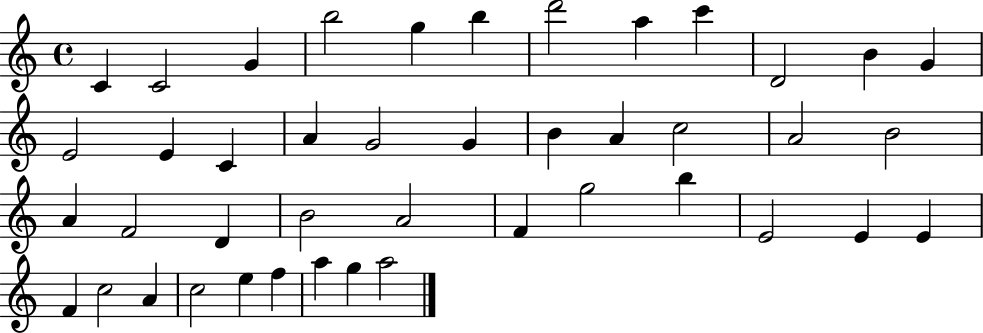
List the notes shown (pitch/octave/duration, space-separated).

C4/q C4/h G4/q B5/h G5/q B5/q D6/h A5/q C6/q D4/h B4/q G4/q E4/h E4/q C4/q A4/q G4/h G4/q B4/q A4/q C5/h A4/h B4/h A4/q F4/h D4/q B4/h A4/h F4/q G5/h B5/q E4/h E4/q E4/q F4/q C5/h A4/q C5/h E5/q F5/q A5/q G5/q A5/h